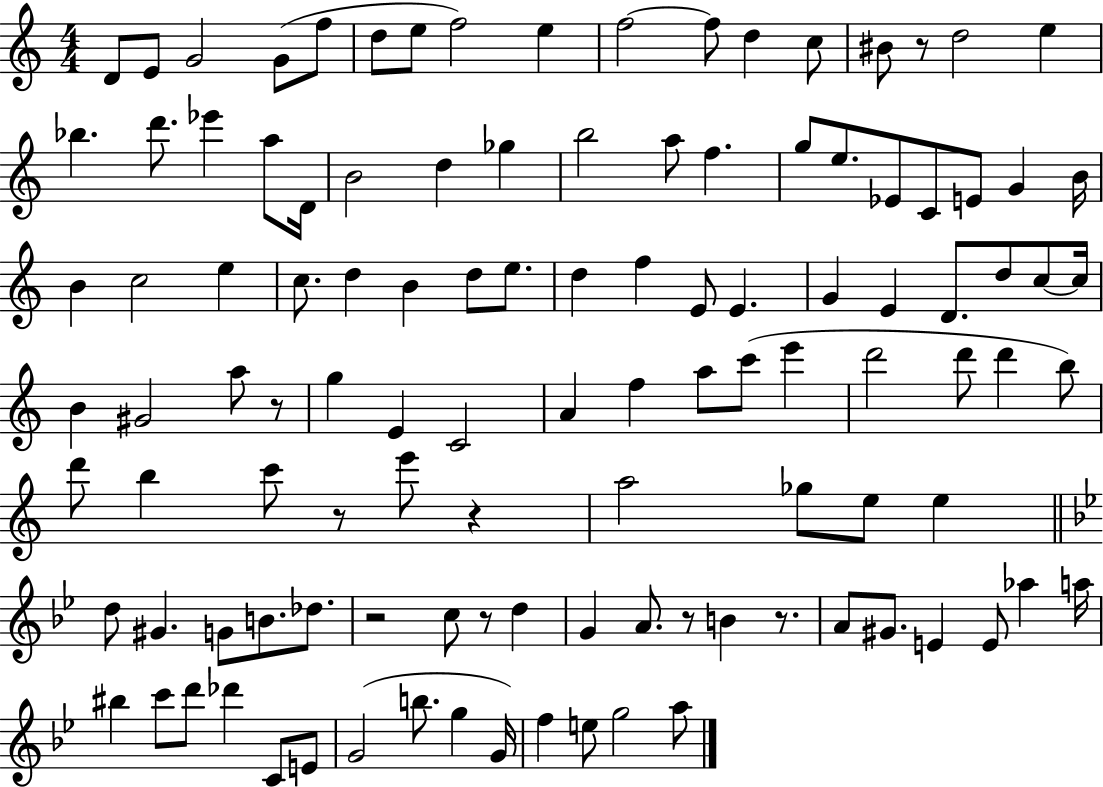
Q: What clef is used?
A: treble